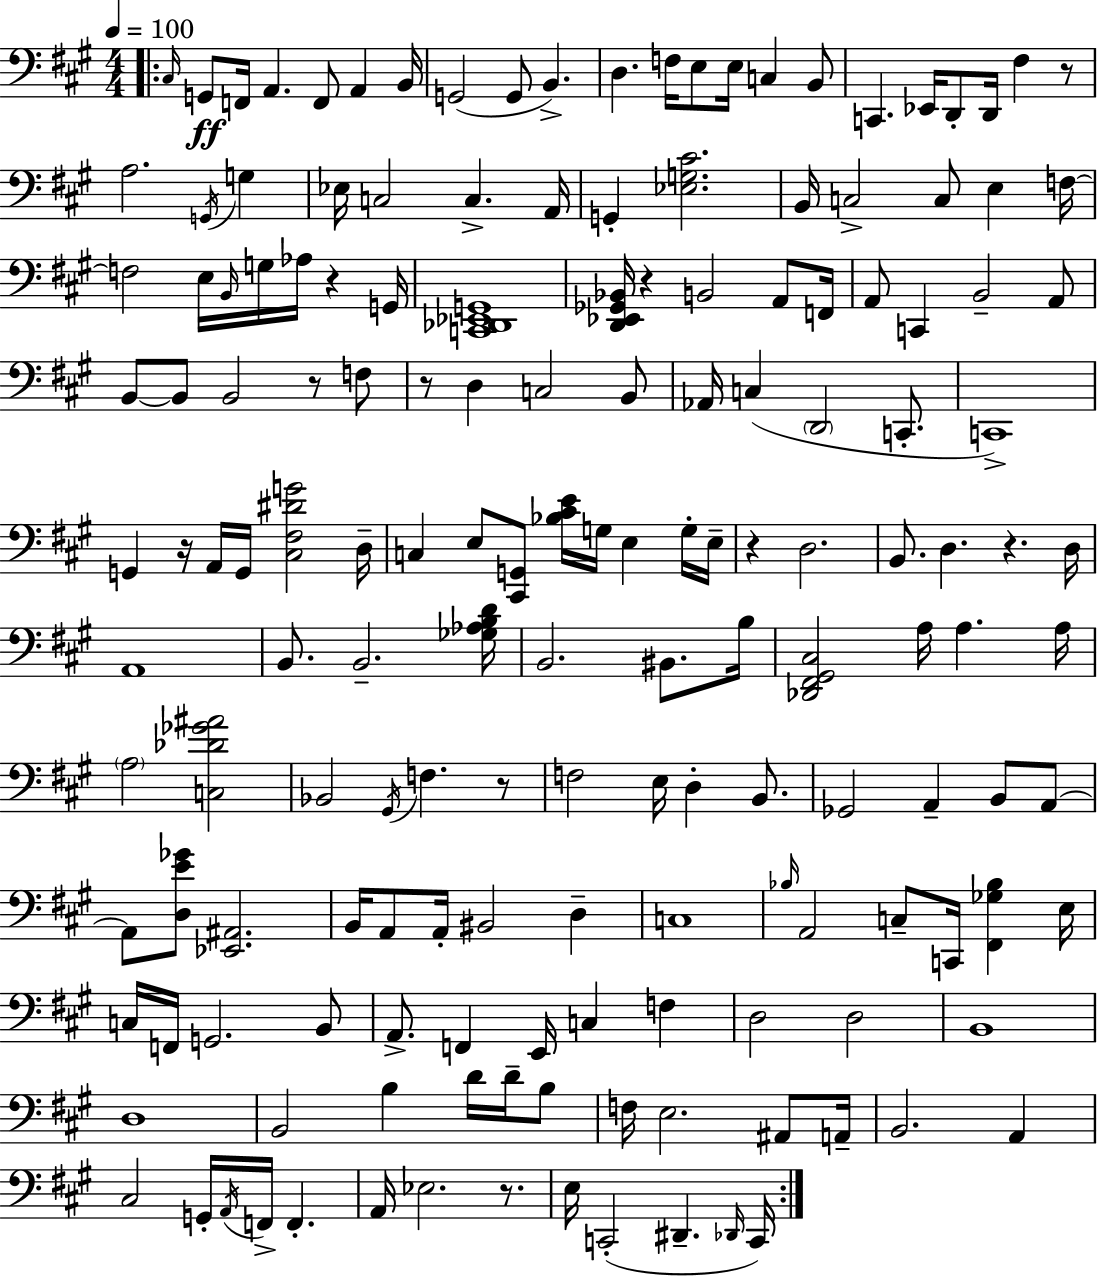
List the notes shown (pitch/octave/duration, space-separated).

{C#3/s} G2/e F2/s A2/q. F2/e A2/q B2/s G2/h G2/e B2/q. D3/q. F3/s E3/e E3/s C3/q B2/e C2/q. Eb2/s D2/e D2/s F#3/q R/e A3/h. {G2/s} G3/q Eb3/s C3/h C3/q. A2/s G2/q [Eb3,G3,C#4]/h. B2/s C3/h C3/e E3/q F3/s F3/h E3/s {B2/s} G3/s Ab3/s R/q G2/s [C2,Db2,Eb2,G2]/w [D2,Eb2,Gb2,Bb2]/s R/q B2/h A2/e F2/s A2/e C2/q B2/h A2/e B2/e B2/e B2/h R/e F3/e R/e D3/q C3/h B2/e Ab2/s C3/q D2/h C2/e. C2/w G2/q R/s A2/s G2/s [C#3,F#3,D#4,G4]/h D3/s C3/q E3/e [C#2,G2]/e [Bb3,C#4,E4]/s G3/s E3/q G3/s E3/s R/q D3/h. B2/e. D3/q. R/q. D3/s A2/w B2/e. B2/h. [Gb3,Ab3,B3,D4]/s B2/h. B#2/e. B3/s [Db2,F#2,G#2,C#3]/h A3/s A3/q. A3/s A3/h [C3,Db4,Gb4,A#4]/h Bb2/h {G#2/s} F3/q. R/e F3/h E3/s D3/q B2/e. Gb2/h A2/q B2/e A2/e A2/e [D3,E4,Gb4]/e [Eb2,A#2]/h. B2/s A2/e A2/s B#2/h D3/q C3/w {Bb3/s} A2/h C3/e C2/s [F#2,Gb3,Bb3]/q E3/s C3/s F2/s G2/h. B2/e A2/e. F2/q E2/s C3/q F3/q D3/h D3/h B2/w D3/w B2/h B3/q D4/s D4/s B3/e F3/s E3/h. A#2/e A2/s B2/h. A2/q C#3/h G2/s {A2/s} F2/s F2/q. A2/s Eb3/h. R/e. E3/s C2/h D#2/q. {Db2/s} C2/s